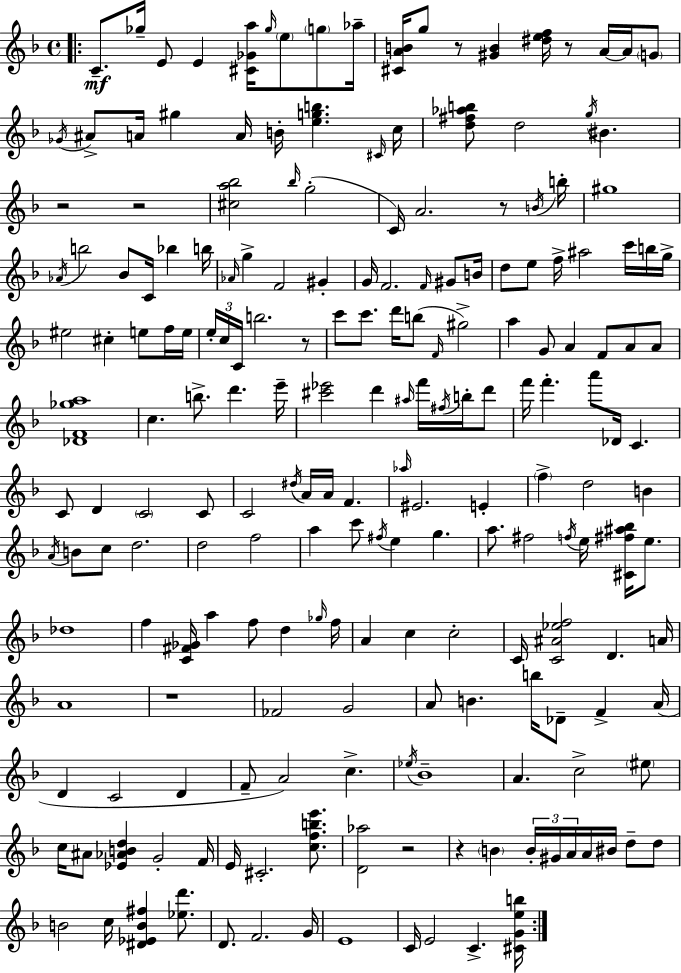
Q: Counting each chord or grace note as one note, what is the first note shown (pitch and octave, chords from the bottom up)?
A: C4